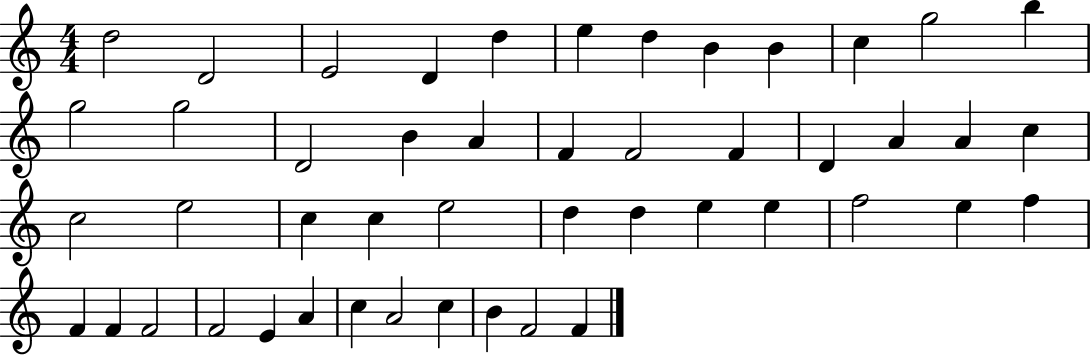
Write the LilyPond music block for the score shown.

{
  \clef treble
  \numericTimeSignature
  \time 4/4
  \key c \major
  d''2 d'2 | e'2 d'4 d''4 | e''4 d''4 b'4 b'4 | c''4 g''2 b''4 | \break g''2 g''2 | d'2 b'4 a'4 | f'4 f'2 f'4 | d'4 a'4 a'4 c''4 | \break c''2 e''2 | c''4 c''4 e''2 | d''4 d''4 e''4 e''4 | f''2 e''4 f''4 | \break f'4 f'4 f'2 | f'2 e'4 a'4 | c''4 a'2 c''4 | b'4 f'2 f'4 | \break \bar "|."
}